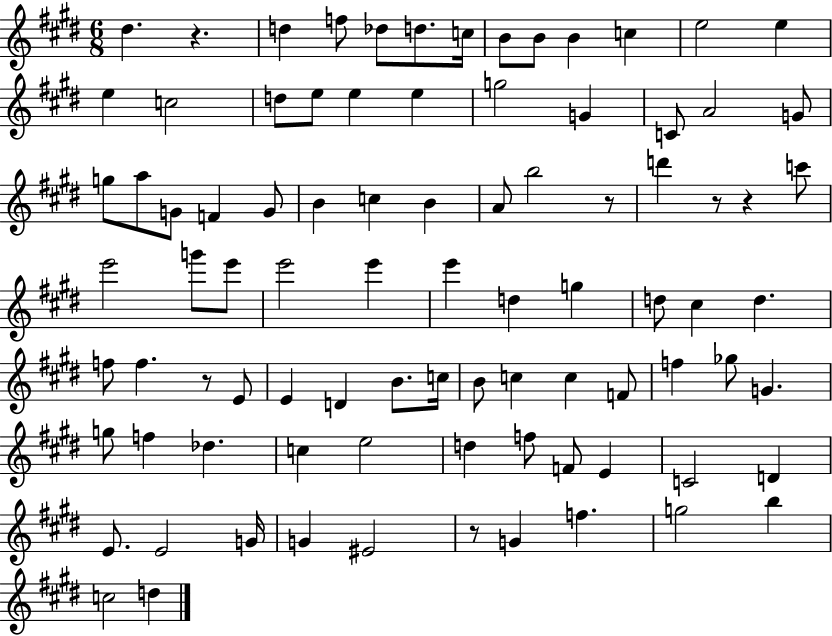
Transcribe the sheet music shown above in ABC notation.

X:1
T:
M:6/8
L:1/8
K:E
d3 z3 | =d2 =f _d =d3/2 =c/2 | B B B2 =c2 | e4 e2 |
e2 =c4 | =d e e2 e2 | =g4 =G2 | =C A4 =G |
=g a =G =F2 =G | B2 =c2 B2 | A b4 z | =d'2 z z2 =c' |
e'4 =g' e' | e'4 e'2 | e'2 =d2 =g2 | =d c2 =d3 |
=f =f3 z E | E2 =D2 B3/2 =c/2 | B =c2 =c2 =F | =f2 _g =G3 |
=g =f2 _d3 | =c2 e4 | =d2 =f =F E2 | =C4 =D2 |
E3/2 E4 =G/2 | =G2 ^E4 | z =G2 =f3 | =g4 b2 |
=c4 =d2 |]